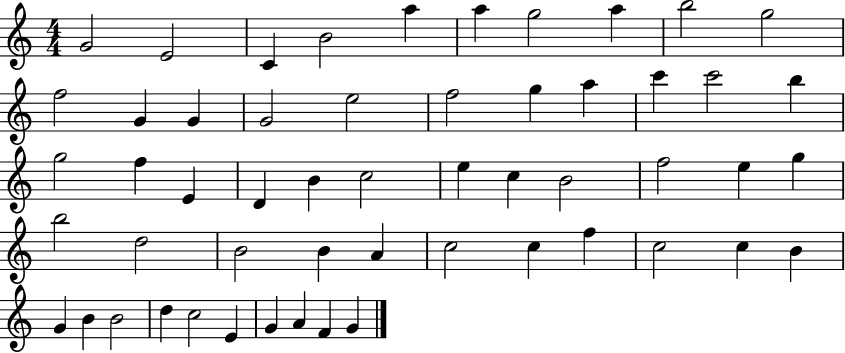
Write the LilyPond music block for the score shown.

{
  \clef treble
  \numericTimeSignature
  \time 4/4
  \key c \major
  g'2 e'2 | c'4 b'2 a''4 | a''4 g''2 a''4 | b''2 g''2 | \break f''2 g'4 g'4 | g'2 e''2 | f''2 g''4 a''4 | c'''4 c'''2 b''4 | \break g''2 f''4 e'4 | d'4 b'4 c''2 | e''4 c''4 b'2 | f''2 e''4 g''4 | \break b''2 d''2 | b'2 b'4 a'4 | c''2 c''4 f''4 | c''2 c''4 b'4 | \break g'4 b'4 b'2 | d''4 c''2 e'4 | g'4 a'4 f'4 g'4 | \bar "|."
}